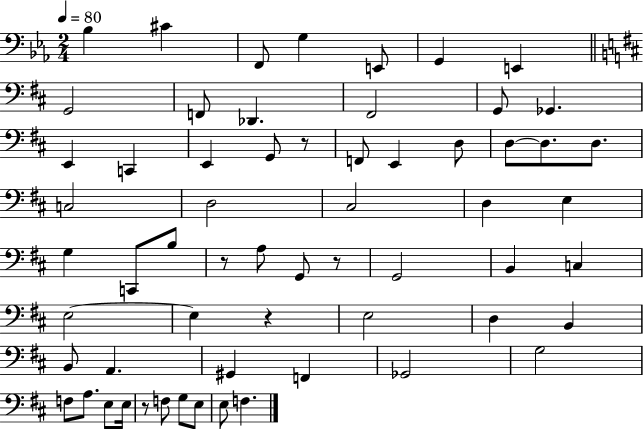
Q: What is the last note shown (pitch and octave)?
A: F3